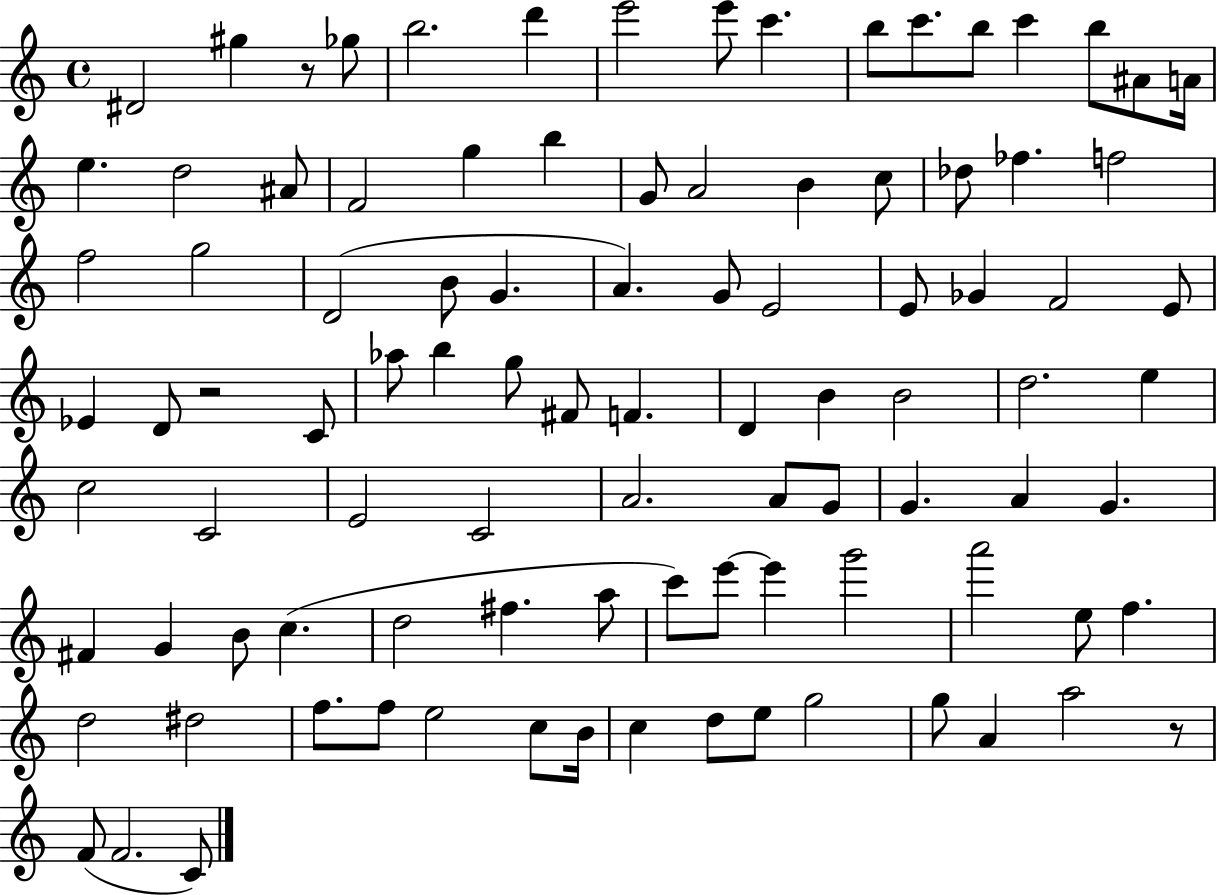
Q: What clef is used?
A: treble